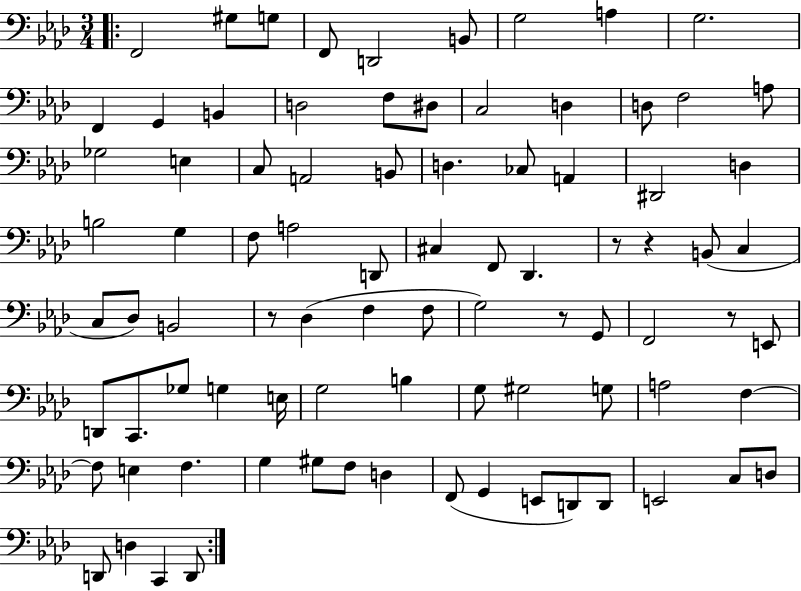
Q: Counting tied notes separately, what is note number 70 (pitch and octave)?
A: F2